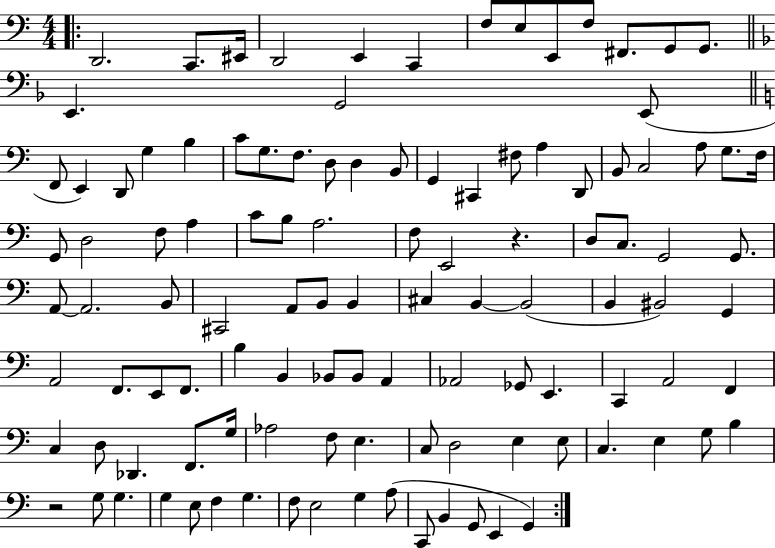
X:1
T:
M:4/4
L:1/8
K:C clef=bass
|: D,,6 C,,3/2 ^E,,/2 | D,,4 E,,2 C,,2 | F, E, E,, F, ^F,,3/2 G,, G,,3/2 ||
K:Dm clef=bass
E,,3 G,,4 (E,, ||
K:Am clef=bass
F,, E,,2) D,, G,2 B,2 | C G,3/2 F,3/2 D, D,2 B,, | G,,2 ^C,,2 ^F, A,2 D,, | B,, C,4 A, G,3/2 F,/2 |
G,, D,4 F, A,2 | C B, A,6 | F, E,,4 z3 | D, C,3/2 G,,4 G,,3/2 |
A,,- A,,6 B,, | ^C,,4 A,, B,, B,,2 | ^C,2 B,,2- (B,,4 | B,,2 ^B,,4) G,,2 |
A,,4 F,,3/2 E,, F,,3/2 | B,2 B,,2 _B,, _B,, A,,2 | _A,,4 _G,, E,,3 | C,,2 A,,4 F,,2 |
C,2 D, _D,,3 F,,3/2 G,/2 | _A,4 F, E,3 | C, D,4 E,2 E, | C,3 E,2 G, B,2 |
z4 G, G,3 | G,2 E, F,2 G,3 | F, E,4 G,2 (A, | C,, B,,2 G,, E,,2 G,,2) :|